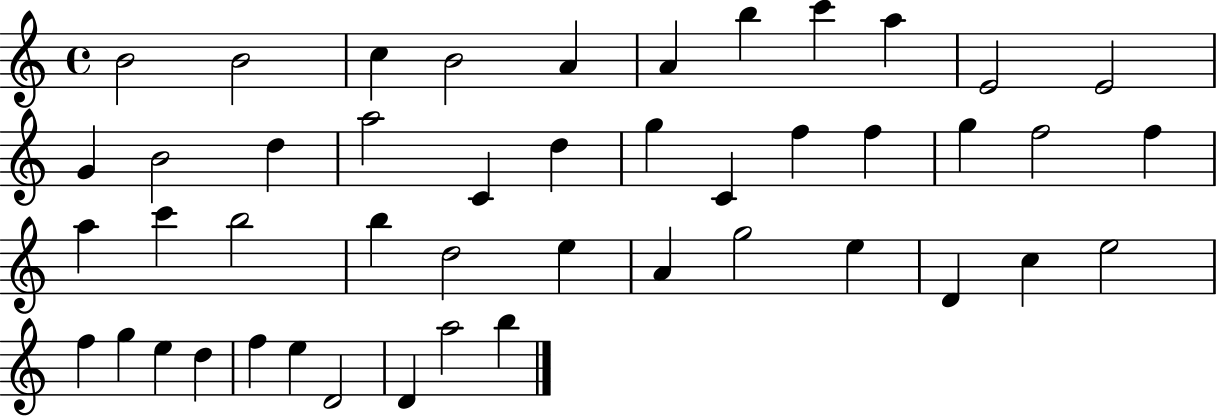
X:1
T:
M:C
L:1/8
K:C
B4 B4 | c2 B4 A2 | A2 b2 c'2 a2 | E4 E4 |
G2 B4 d2 | a4 C2 d2 | g2 C2 f2 f2 | g2 f4 f2 |
a2 c'2 b4 | b2 d4 e2 | A2 g4 e2 | D2 c2 e4 |
f2 g2 e2 d2 | f2 e2 D4 | D2 a4 b2 |]